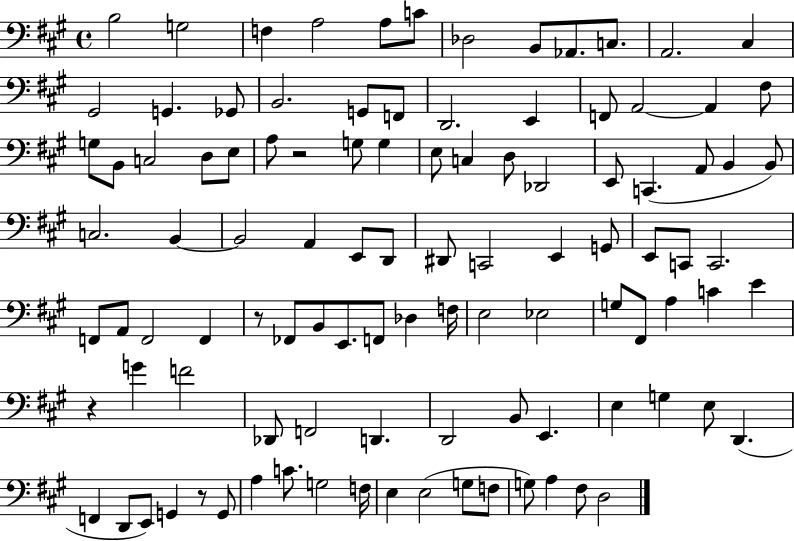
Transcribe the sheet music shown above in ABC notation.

X:1
T:
M:C
L:1/8
K:A clef=bass
B,4 =G,4 | =F,2 A,4 A, =C | _D,4 B,, _A,,3/2 =C,3/2 | A,,6 C,2 |
G,,4 =G,,3 _G,, | B,,6 =G,, =F,, | D,,6 E,,2 | =F,, A,,4- A,,2 ^F, |
=G, B,, =C,4 D, E, | A, z4 =G, =G,2 | E, =C,2 D, _D,,4 | E,, (=C,,3 A,, B,,2 B,,) |
=C,6 B,,2- | B,,4 A,,2 E,, D,, | ^D,, =C,,4 E,,2 =G,, | E,, =C,, =C,,6 |
=F,, A,, =F,,4 =F,,2 | z _F,, B,, E,,3/2 =F,, _D,2 =F,/2 | E,4 _E,4 | =G, F,, A,2 =C2 E2 |
z2 =G2 =F4 | _D,, =F,,4 =D,,3 | D,,4 B,, E,,3 | E,2 =G,2 E, (D,,3 |
=F,,2 D,, E,,) =G,,2 z =G,, | A,2 =C3/2 =G,4 =F,/2 | E,2 (E,4 =G, =F, | =G,) A,2 F, D,4 |]